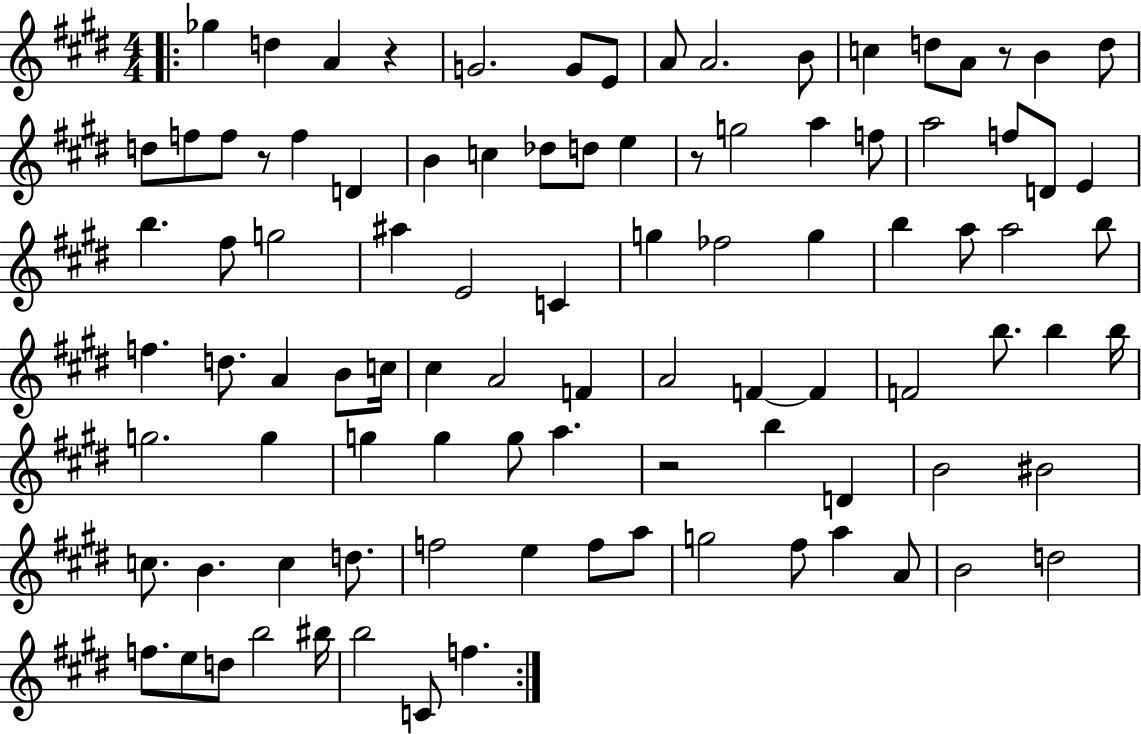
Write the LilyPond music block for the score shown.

{
  \clef treble
  \numericTimeSignature
  \time 4/4
  \key e \major
  \repeat volta 2 { \bar ".|:" ges''4 d''4 a'4 r4 | g'2. g'8 e'8 | a'8 a'2. b'8 | c''4 d''8 a'8 r8 b'4 d''8 | \break d''8 f''8 f''8 r8 f''4 d'4 | b'4 c''4 des''8 d''8 e''4 | r8 g''2 a''4 f''8 | a''2 f''8 d'8 e'4 | \break b''4. fis''8 g''2 | ais''4 e'2 c'4 | g''4 fes''2 g''4 | b''4 a''8 a''2 b''8 | \break f''4. d''8. a'4 b'8 c''16 | cis''4 a'2 f'4 | a'2 f'4~ f'4 | f'2 b''8. b''4 b''16 | \break g''2. g''4 | g''4 g''4 g''8 a''4. | r2 b''4 d'4 | b'2 bis'2 | \break c''8. b'4. c''4 d''8. | f''2 e''4 f''8 a''8 | g''2 fis''8 a''4 a'8 | b'2 d''2 | \break f''8. e''8 d''8 b''2 bis''16 | b''2 c'8 f''4. | }
}